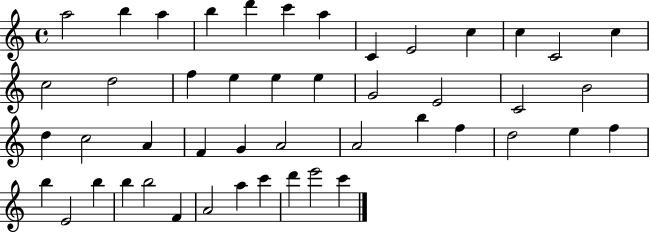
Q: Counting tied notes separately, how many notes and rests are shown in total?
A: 47